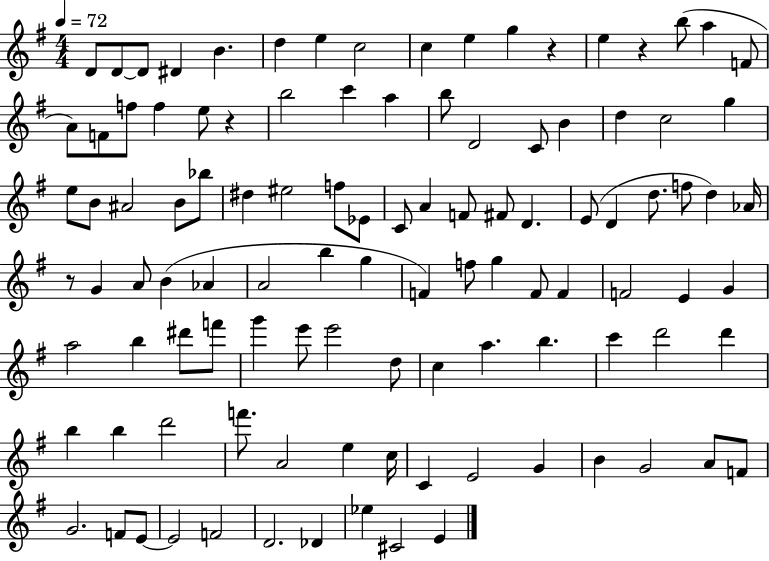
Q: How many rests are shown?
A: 4